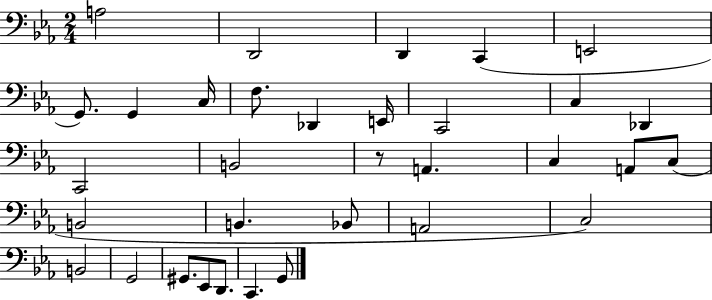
{
  \clef bass
  \numericTimeSignature
  \time 2/4
  \key ees \major
  a2 | d,2 | d,4 c,4( | e,2 | \break g,8.) g,4 c16 | f8. des,4 e,16 | c,2 | c4 des,4 | \break c,2 | b,2 | r8 a,4. | c4 a,8 c8( | \break b,2 | b,4. bes,8 | a,2 | c2) | \break b,2 | g,2 | gis,8. ees,8 d,8. | c,4. g,8 | \break \bar "|."
}